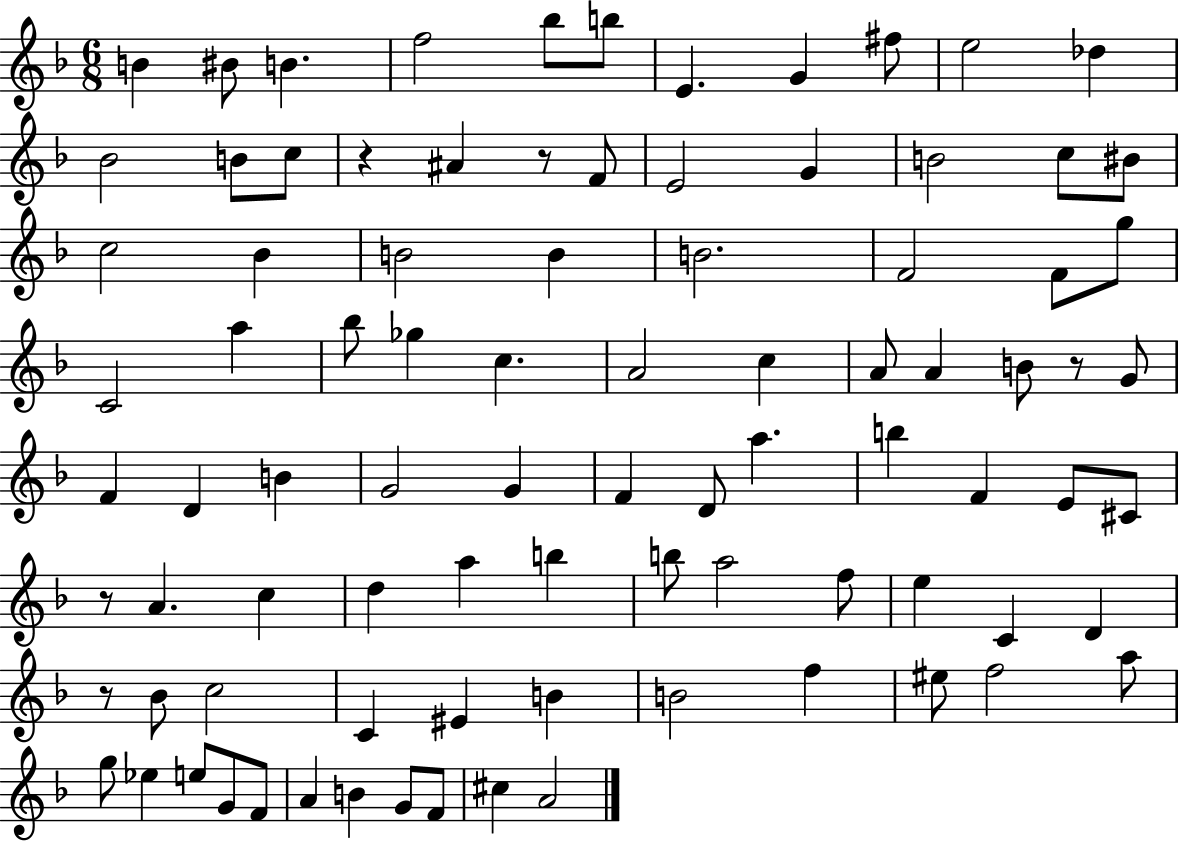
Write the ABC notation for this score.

X:1
T:
M:6/8
L:1/8
K:F
=B2 ^B =B3 | f4 b =b | E3 G2 ^f | e4 _d2 |
B4 =B c | z2 ^A2 z F | E4 G2 | =B4 c ^B |
c4 B2 | =B4 =B2 | =B6 | F4 F g |
C4 a2 | b _g2 c3 | A4 c2 | A A2 =B z G |
F2 D2 =B2 | G4 G2 | F2 D a3 | =b2 F2 E ^C |
z A3 c2 | d2 a2 =b2 | =b a4 f | e2 C2 D2 |
z B c4 | C2 ^E2 =B2 | =B4 f2 | ^e f4 a |
g _e2 =e G F | A2 =B2 G F | ^c2 A4 |]